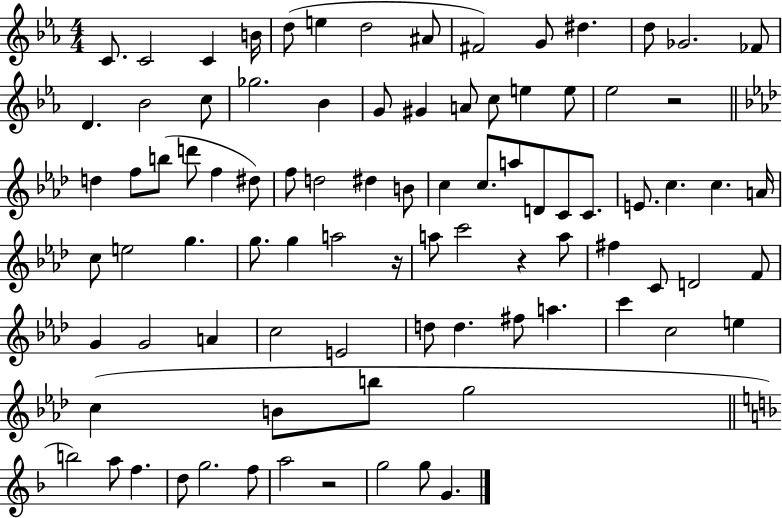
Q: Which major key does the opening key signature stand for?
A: Eb major